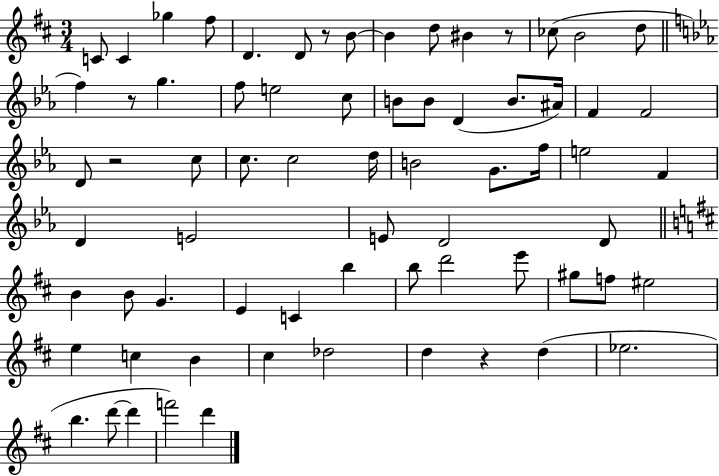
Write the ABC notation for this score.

X:1
T:
M:3/4
L:1/8
K:D
=C =C2 _g2 f | D3 D z B- | B2 d ^B2 z | (_c B4 d ||
K:Cm
f2) z g3 | f =e4 c | =B =B (D2 =B3/2 ^A/2) | F2 F4 |
D z4 c | c3/2 c4 d/2 | =B4 G3/2 f/2 | =e4 F2 |
D2 =E4 | =E D4 D ||
K:D
B2 B G3 | E2 =C2 b2 | b d'4 e' | ^g =f ^e4 |
e2 =c2 B2 | c2 _d4 | d2 z2 (d2 | _e6 |
b3 d'- d'2 | =f'4) d'2 |]